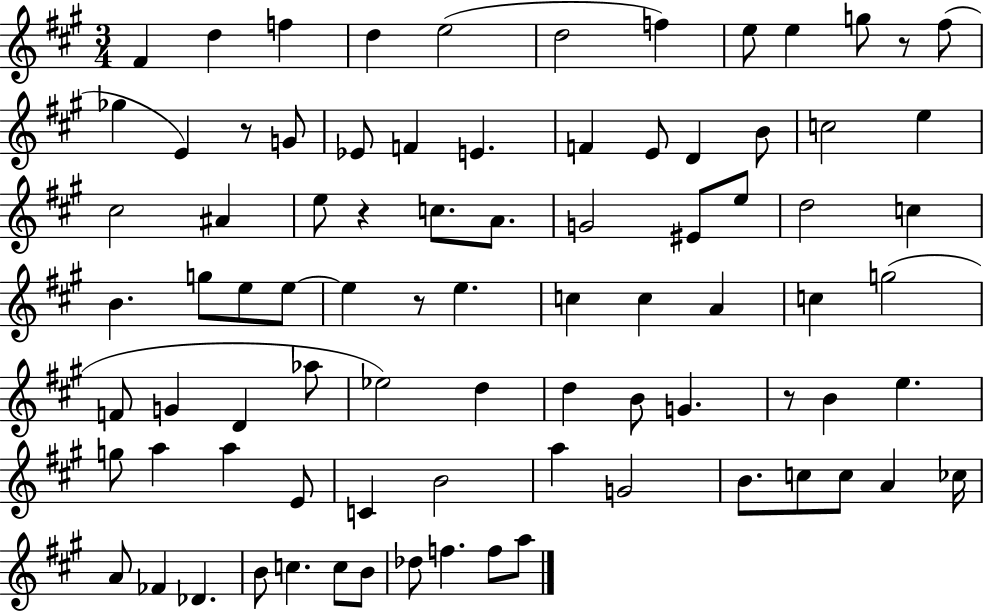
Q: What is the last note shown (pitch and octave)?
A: A5